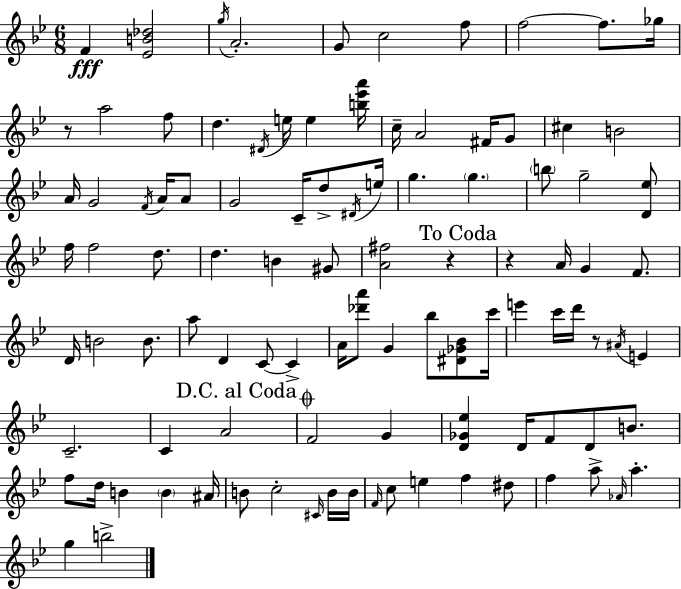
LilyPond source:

{
  \clef treble
  \numericTimeSignature
  \time 6/8
  \key bes \major
  f'4\fff <ees' b' des''>2 | \acciaccatura { g''16 } a'2.-. | g'8 c''2 f''8 | f''2~ f''8. ges''16 | \break r8 a''2 f''8 | d''4. \acciaccatura { dis'16 } e''16 e''4 <b'' ees''' a'''>16 | c''16-- a'2 fis'16 g'8 | cis''4 b'2 | \break a'16 g'2 \acciaccatura { f'16 } a'16 a'8 | g'2 c'16-- d''8-> \acciaccatura { dis'16 } e''16 | g''4. \parenthesize g''4. | \parenthesize b''8 g''2-- <d' ees''>8 | \break f''16 f''2 d''8. | d''4. b'4 gis'8 | <a' fis''>2 r4 | \once \override Score.RehearsalMark.break-visibility = #begin-of-line-invisible \once \override Score.RehearsalMark.self-alignment-X = #RIGHT \mark "To Coda" r4 a'16 g'4 f'8. | \break d'16 b'2 b'8. | a''8 d'4 c'8~ c'4-> | a'16 <des''' a'''>8 g'4 bes''8 <dis' ges' bes'>8 c'''16 | e'''4 c'''16 d'''16 r8 \acciaccatura { ais'16 } e'4 | \break c'2.-- | c'4 a'2 | \once \override Score.RehearsalMark.break-visibility = #begin-of-line-invisible \once \override Score.RehearsalMark.self-alignment-X = #RIGHT \mark "D.C. al Coda" <>^\markup { \musicglyph "scripts.coda" } f'2 g'4 | <d' ges' ees''>4 d'16 f'8 d'8 b'8. | \break f''8 d''16 b'4 \parenthesize b'4 ais'16 | b'8 c''2-. \grace { cis'16 } b'16 b'16 | \grace { f'16 } c''8 e''4 f''4 dis''8 | f''4 a''8-> \grace { aes'16 } a''4.-. | \break g''4 b''2-> | \bar "|."
}